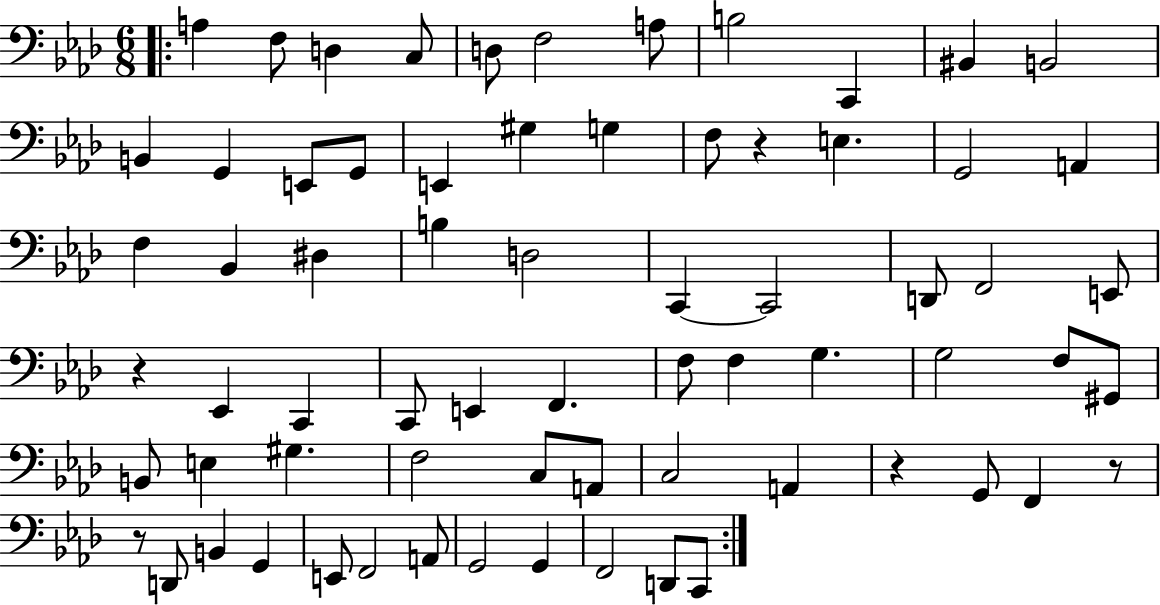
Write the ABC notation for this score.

X:1
T:
M:6/8
L:1/8
K:Ab clef=bass
|: =A,2 F, =D,2 C, | =D, F,4 =A, | =B,4 C,,2 | ^B,,2 =B,,4 |
=B,,2 G,,2 =E,, G,, | =E,,2 ^G,2 =G,2 | F, z2 =E,3 | G,,4 =A,,2 |
F,2 B,,2 ^D,2 | =B,2 =D,4 | C,,2- C,,4 | =D,, F,,4 =E,, |
z2 E,,2 C,,2 | C,, =E,,2 F,,3 | F, F,2 G,3 | G,4 F, ^G,, |
=B,, =E,2 ^G,3 | F,4 C, =A,, | C,4 =A,,2 | z2 G,, F,,2 z |
z =D,, =B,,2 G,,2 | =E,, F,,4 =A,, | G,,4 G,,2 | F,,4 =D,, C,, :|